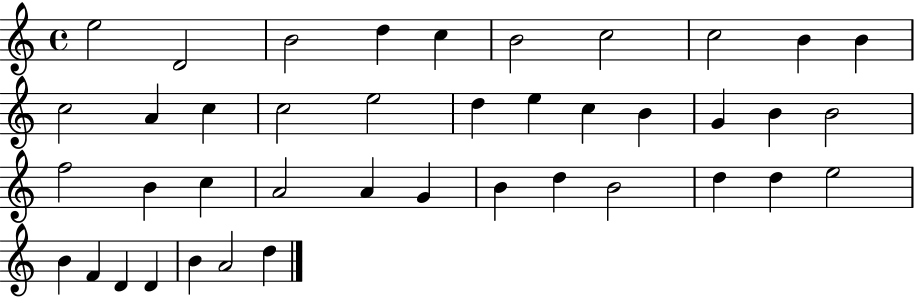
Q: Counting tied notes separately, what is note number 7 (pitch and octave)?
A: C5